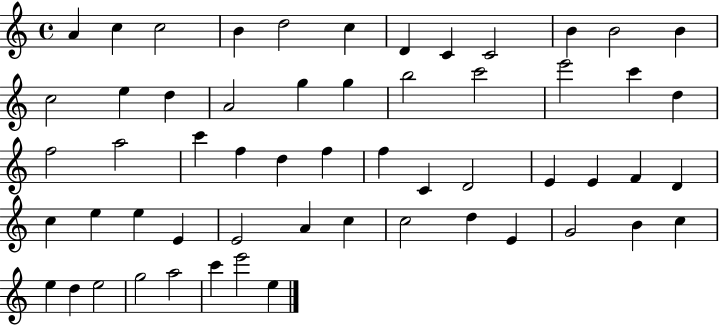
A4/q C5/q C5/h B4/q D5/h C5/q D4/q C4/q C4/h B4/q B4/h B4/q C5/h E5/q D5/q A4/h G5/q G5/q B5/h C6/h E6/h C6/q D5/q F5/h A5/h C6/q F5/q D5/q F5/q F5/q C4/q D4/h E4/q E4/q F4/q D4/q C5/q E5/q E5/q E4/q E4/h A4/q C5/q C5/h D5/q E4/q G4/h B4/q C5/q E5/q D5/q E5/h G5/h A5/h C6/q E6/h E5/q